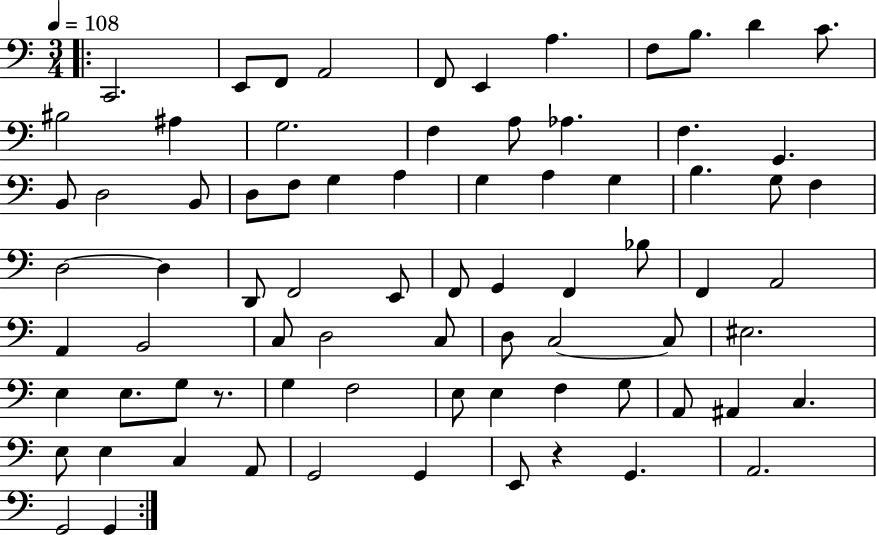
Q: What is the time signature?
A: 3/4